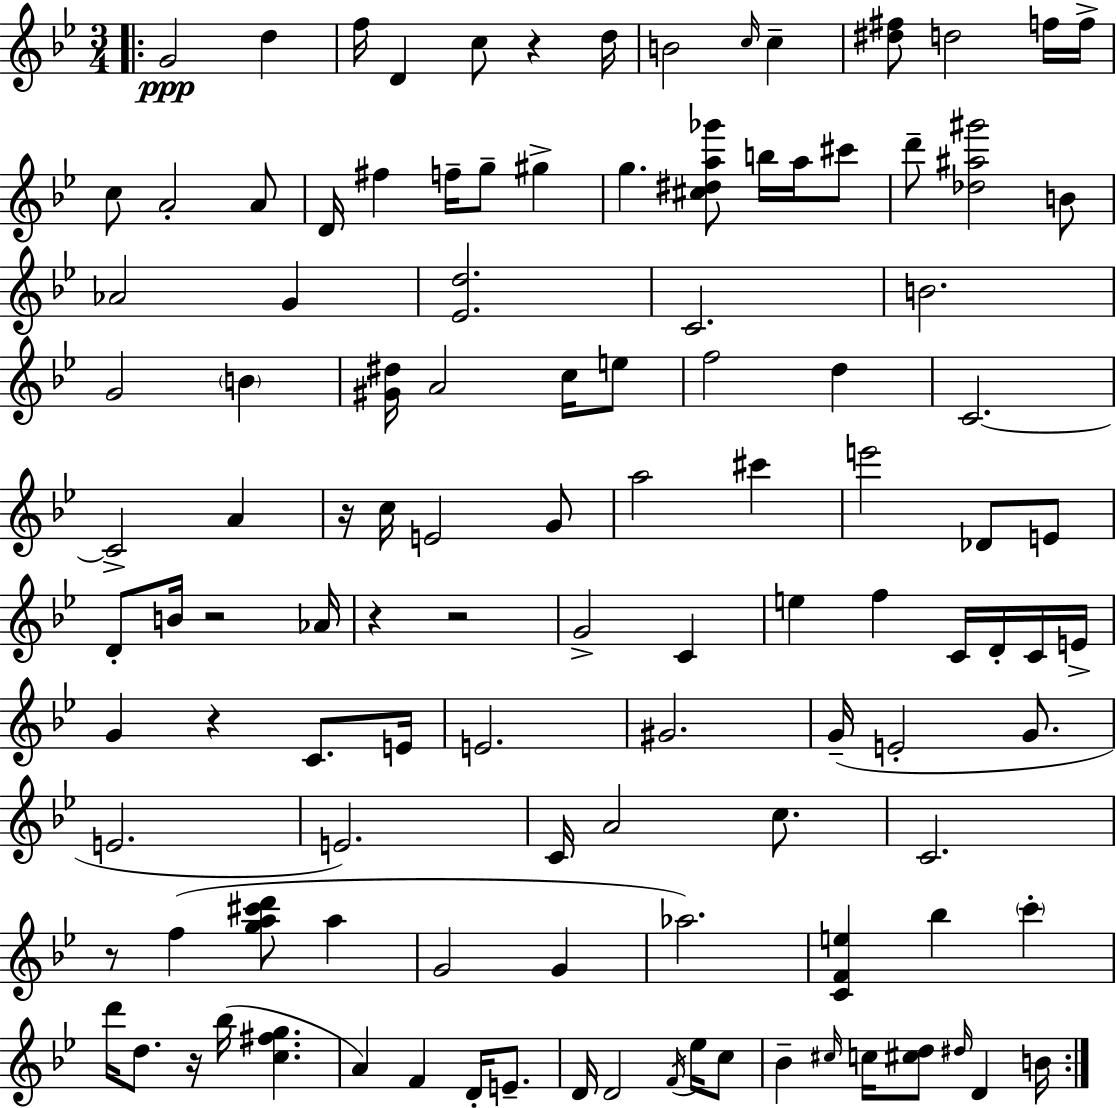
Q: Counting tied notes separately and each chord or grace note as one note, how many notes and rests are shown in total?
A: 115